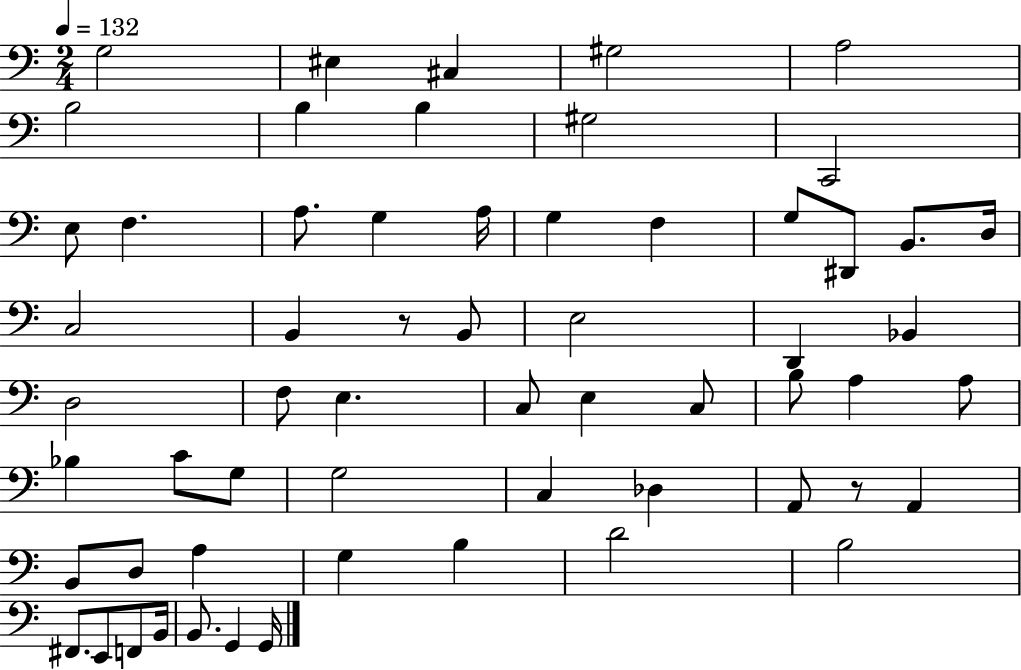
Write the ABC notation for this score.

X:1
T:
M:2/4
L:1/8
Q:1/4=132
K:C clef=bass
G,4 | ^E,2 ^C,2 | ^G,4 | A,4 |
B,4 | B,2 B,2 | ^G,4 | C,,4 |
E, F,3 | A,3/2 G,2 A,/2 | G,2 F,2 | G, ^D,, B,,3/2 =D,/2 |
C,4 | B,,2 z B,, | E,4 | D,,2 _B,,2 |
D,4 | F, E,3 | C, E,2 C, | B, A,2 A, |
_B,2 C G, | G,4 | C,2 _D,2 | A,, z A,,2 |
B,, D, A,2 | G,2 B,2 | D4 | B,4 |
^F,,3/2 E,, =F,, B,,/2 | B,,3/2 G,,2 G,,/2 |]